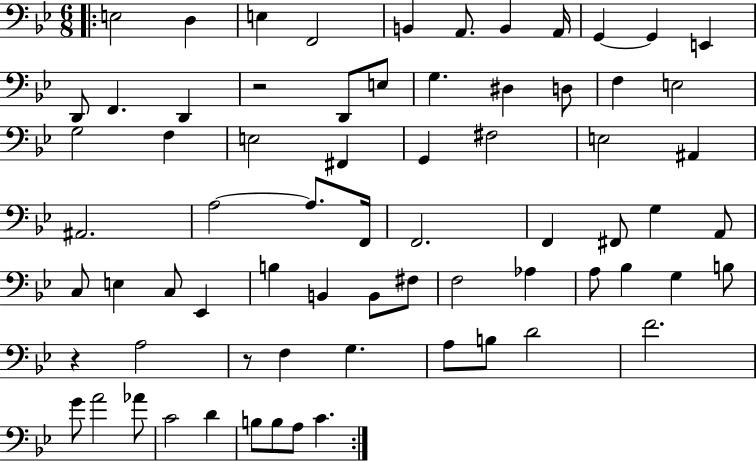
{
  \clef bass
  \numericTimeSignature
  \time 6/8
  \key bes \major
  \repeat volta 2 { \bar ".|:" e2 d4 | e4 f,2 | b,4 a,8. b,4 a,16 | g,4~ g,4 e,4 | \break d,8 f,4. d,4 | r2 d,8 e8 | g4. dis4 d8 | f4 e2 | \break g2 f4 | e2 fis,4 | g,4 fis2 | e2 ais,4 | \break ais,2. | a2~ a8. f,16 | f,2. | f,4 fis,8 g4 a,8 | \break c8 e4 c8 ees,4 | b4 b,4 b,8 fis8 | f2 aes4 | a8 bes4 g4 b8 | \break r4 a2 | r8 f4 g4. | a8 b8 d'2 | f'2. | \break g'8 a'2 aes'8 | c'2 d'4 | b8 b8 a8 c'4. | }
}